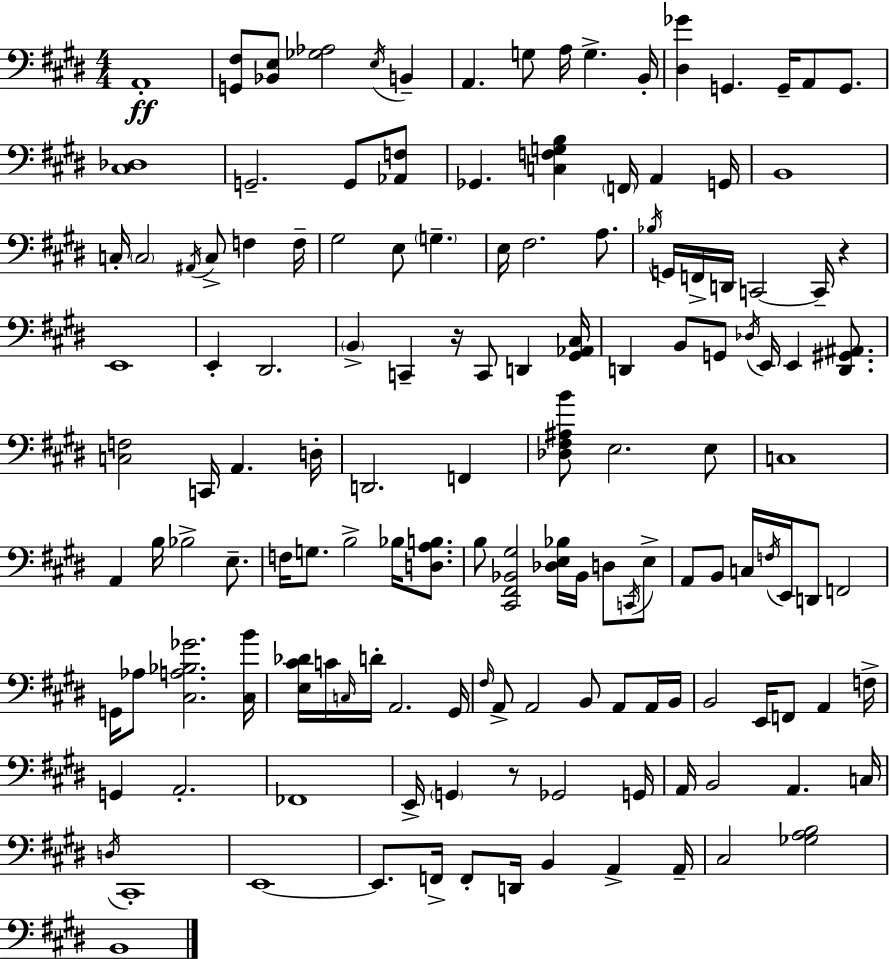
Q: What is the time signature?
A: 4/4